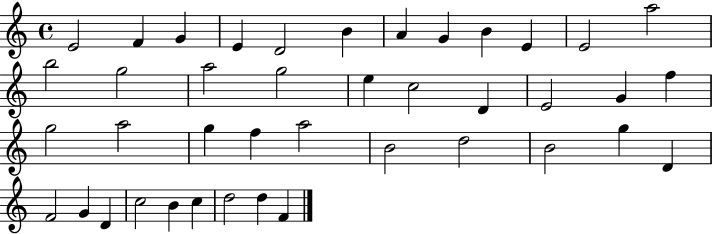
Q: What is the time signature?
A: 4/4